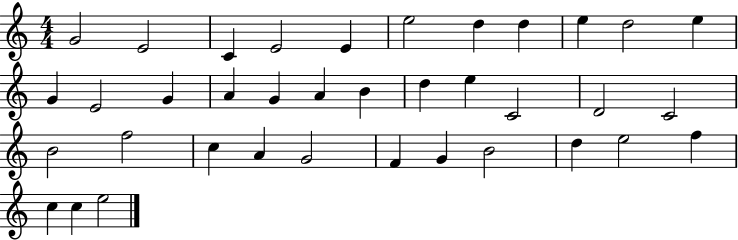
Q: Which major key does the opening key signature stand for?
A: C major